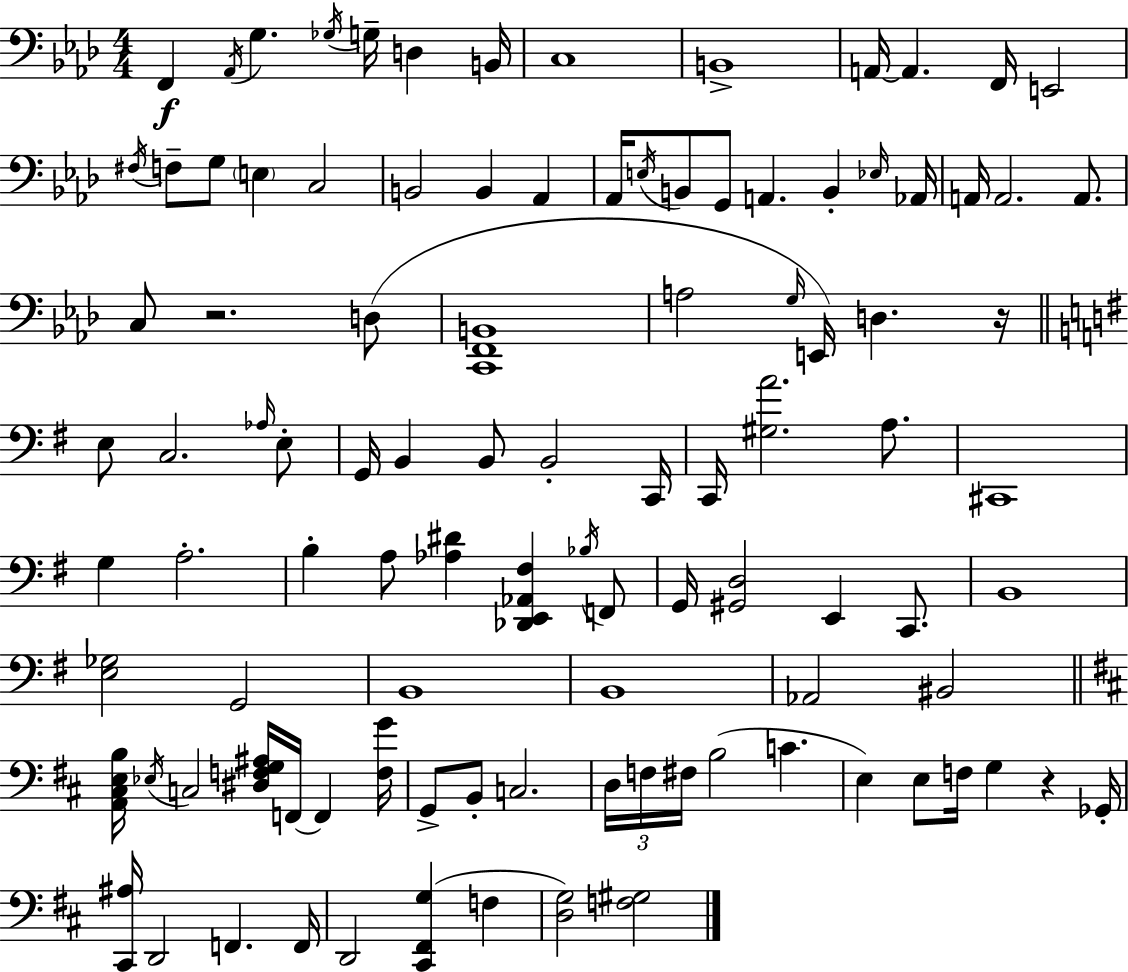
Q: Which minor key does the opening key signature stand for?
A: F minor